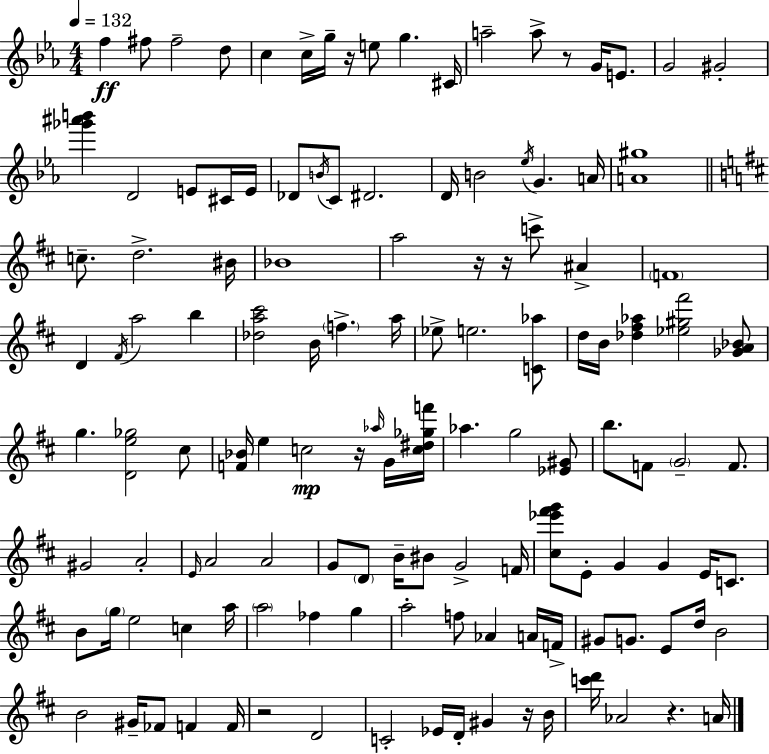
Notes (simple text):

F5/q F#5/e F#5/h D5/e C5/q C5/s G5/s R/s E5/e G5/q. C#4/s A5/h A5/e R/e G4/s E4/e. G4/h G#4/h [Gb6,A#6,B6]/q D4/h E4/e C#4/s E4/s Db4/e {B4/s} C4/e D#4/h. D4/s B4/h {Eb5/s} G4/q. A4/s [A4,G#5]/w C5/e. D5/h. B#4/s Bb4/w A5/h R/s R/s C6/e A#4/q F4/w D4/q {F#4/s} A5/h B5/q [Db5,A5,C#6]/h B4/s F5/q. A5/s Eb5/e E5/h. [C4,Ab5]/e D5/s B4/s [Db5,F#5,Ab5]/q [Eb5,G#5,F#6]/h [Gb4,A4,Bb4]/e G5/q. [D4,E5,Gb5]/h C#5/e [F4,Bb4]/s E5/q C5/h R/s {Ab5/s} G4/s [C5,D#5,Gb5,F6]/s Ab5/q. G5/h [Eb4,G#4]/e B5/e. F4/e G4/h F4/e. G#4/h A4/h {E4/s} A4/h A4/h G4/e D4/e B4/s B#4/e G4/h F4/s [C#5,Eb6,F#6,G6]/e E4/e G4/q G4/q E4/s C4/e. B4/e G5/s E5/h C5/q A5/s A5/h Fb5/q G5/q A5/h F5/e Ab4/q A4/s F4/s G#4/e G4/e. E4/e D5/s B4/h B4/h G#4/s Fb4/e F4/q F4/s R/h D4/h C4/h Eb4/s D4/s G#4/q R/s B4/s [C6,D6]/s Ab4/h R/q. A4/s